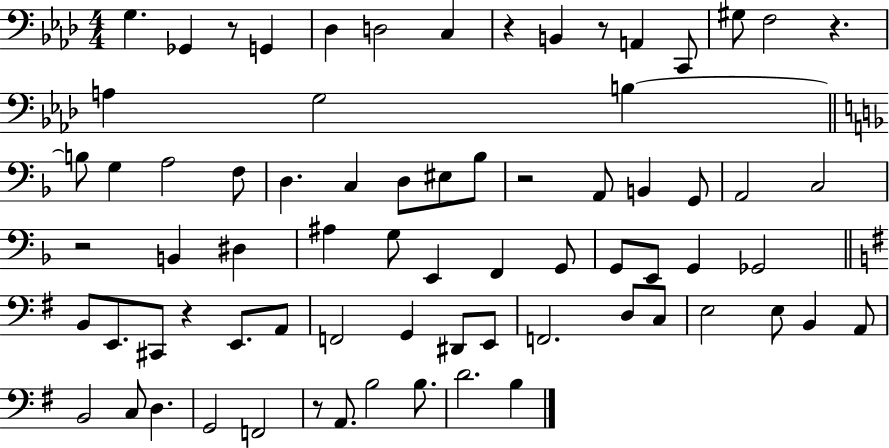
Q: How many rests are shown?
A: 8